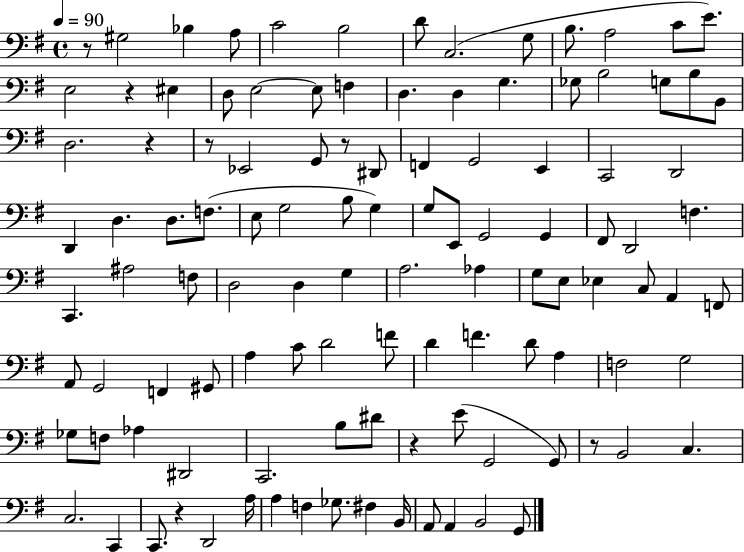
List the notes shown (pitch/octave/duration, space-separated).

R/e G#3/h Bb3/q A3/e C4/h B3/h D4/e C3/h. G3/e B3/e. A3/h C4/e E4/e. E3/h R/q E#3/q D3/e E3/h E3/e F3/q D3/q. D3/q G3/q. Gb3/e B3/h G3/e B3/e B2/e D3/h. R/q R/e Eb2/h G2/e R/e D#2/e F2/q G2/h E2/q C2/h D2/h D2/q D3/q. D3/e. F3/e. E3/e G3/h B3/e G3/q G3/e E2/e G2/h G2/q F#2/e D2/h F3/q. C2/q. A#3/h F3/e D3/h D3/q G3/q A3/h. Ab3/q G3/e E3/e Eb3/q C3/e A2/q F2/e A2/e G2/h F2/q G#2/e A3/q C4/e D4/h F4/e D4/q F4/q. D4/e A3/q F3/h G3/h Gb3/e F3/e Ab3/q D#2/h C2/h. B3/e D#4/e R/q E4/e G2/h G2/e R/e B2/h C3/q. C3/h. C2/q C2/e. R/q D2/h A3/s A3/q F3/q Gb3/e. F#3/q B2/s A2/e A2/q B2/h G2/e